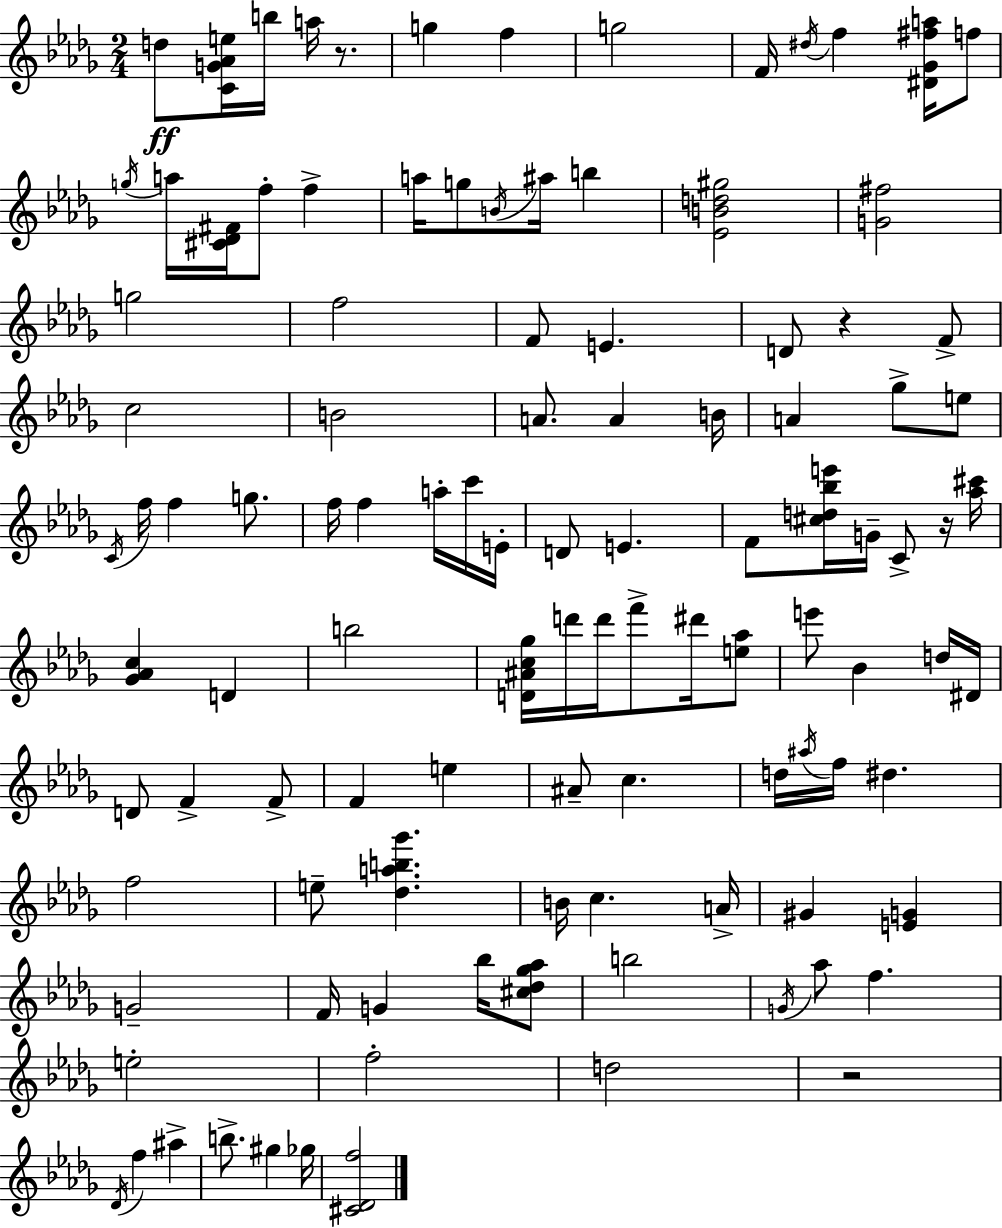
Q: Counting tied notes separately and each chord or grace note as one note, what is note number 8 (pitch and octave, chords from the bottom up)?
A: F4